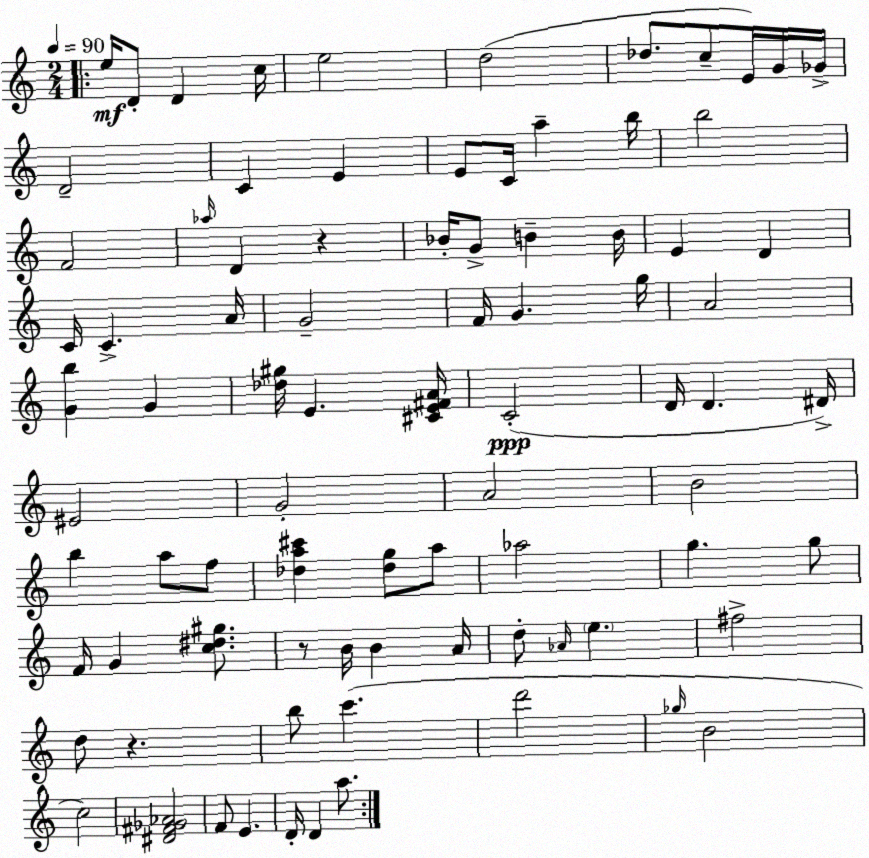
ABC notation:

X:1
T:
M:2/4
L:1/8
Q:1/4=90
K:C
|: !mf!e/2 .D D2 c/2 | e4 | (d4 | _d3/2 !tenuto!c E/2) G/2 !accent!_G/2 |
!tenuto!D4 | C2 E2 | E C/2 !tenuto!a2 b/2 | b4 |
F4 | {_a/2} D2 z2 | ._B/2 !accent!G !tenuto!=B2 =B/2 | E2 D2 |
C/2 !accent!C3 A/2 | !tenuto!G4 | F/2 G3 g/2 | A4 |
[Gb]2 G2 | [_d^g]/2 E3 [^CE^FA]/2 | (!ppp!.C4 | D/2 D3 !accent!^D/2) |
^E4 | .G4 | A4 | B4 |
b2 a f | [_da^c']2 [_dg] a | _a4 | g3 g |
F/2 G2 [c^d^g]3/2 | z B/2 B2 A/2 | .d {_A/2} e3 | !accent!^f4 |
d z3 | b (c'3 | d'4 | {_g/2} B4 |
c4) | [^D^F_G_A]4 | F E3 | .D/2 D2 a3/2 :|